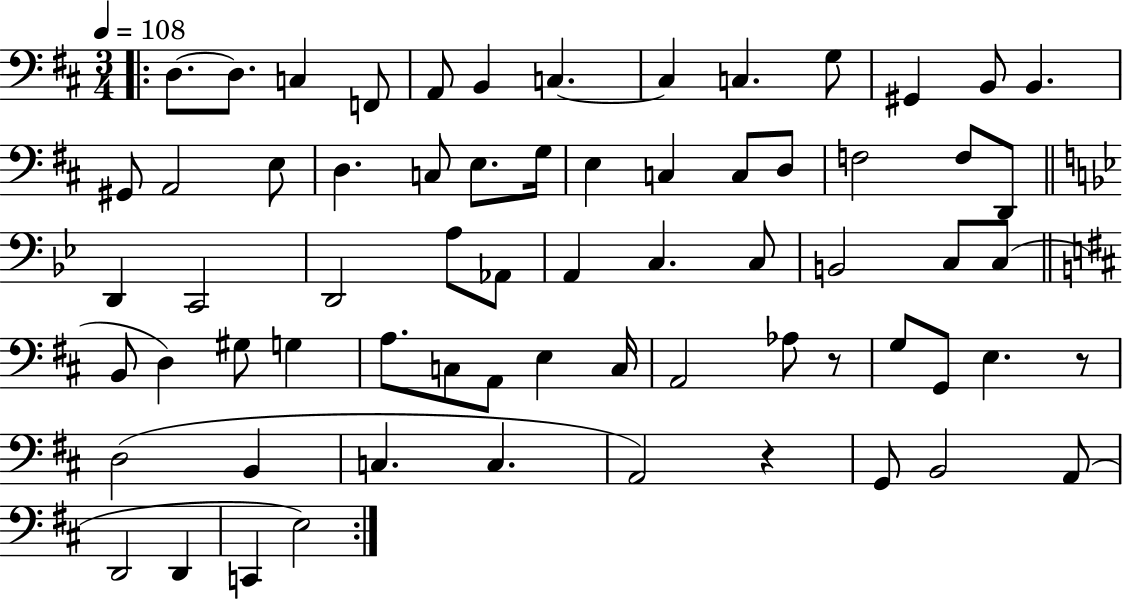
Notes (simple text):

D3/e. D3/e. C3/q F2/e A2/e B2/q C3/q. C3/q C3/q. G3/e G#2/q B2/e B2/q. G#2/e A2/h E3/e D3/q. C3/e E3/e. G3/s E3/q C3/q C3/e D3/e F3/h F3/e D2/e D2/q C2/h D2/h A3/e Ab2/e A2/q C3/q. C3/e B2/h C3/e C3/e B2/e D3/q G#3/e G3/q A3/e. C3/e A2/e E3/q C3/s A2/h Ab3/e R/e G3/e G2/e E3/q. R/e D3/h B2/q C3/q. C3/q. A2/h R/q G2/e B2/h A2/e D2/h D2/q C2/q E3/h